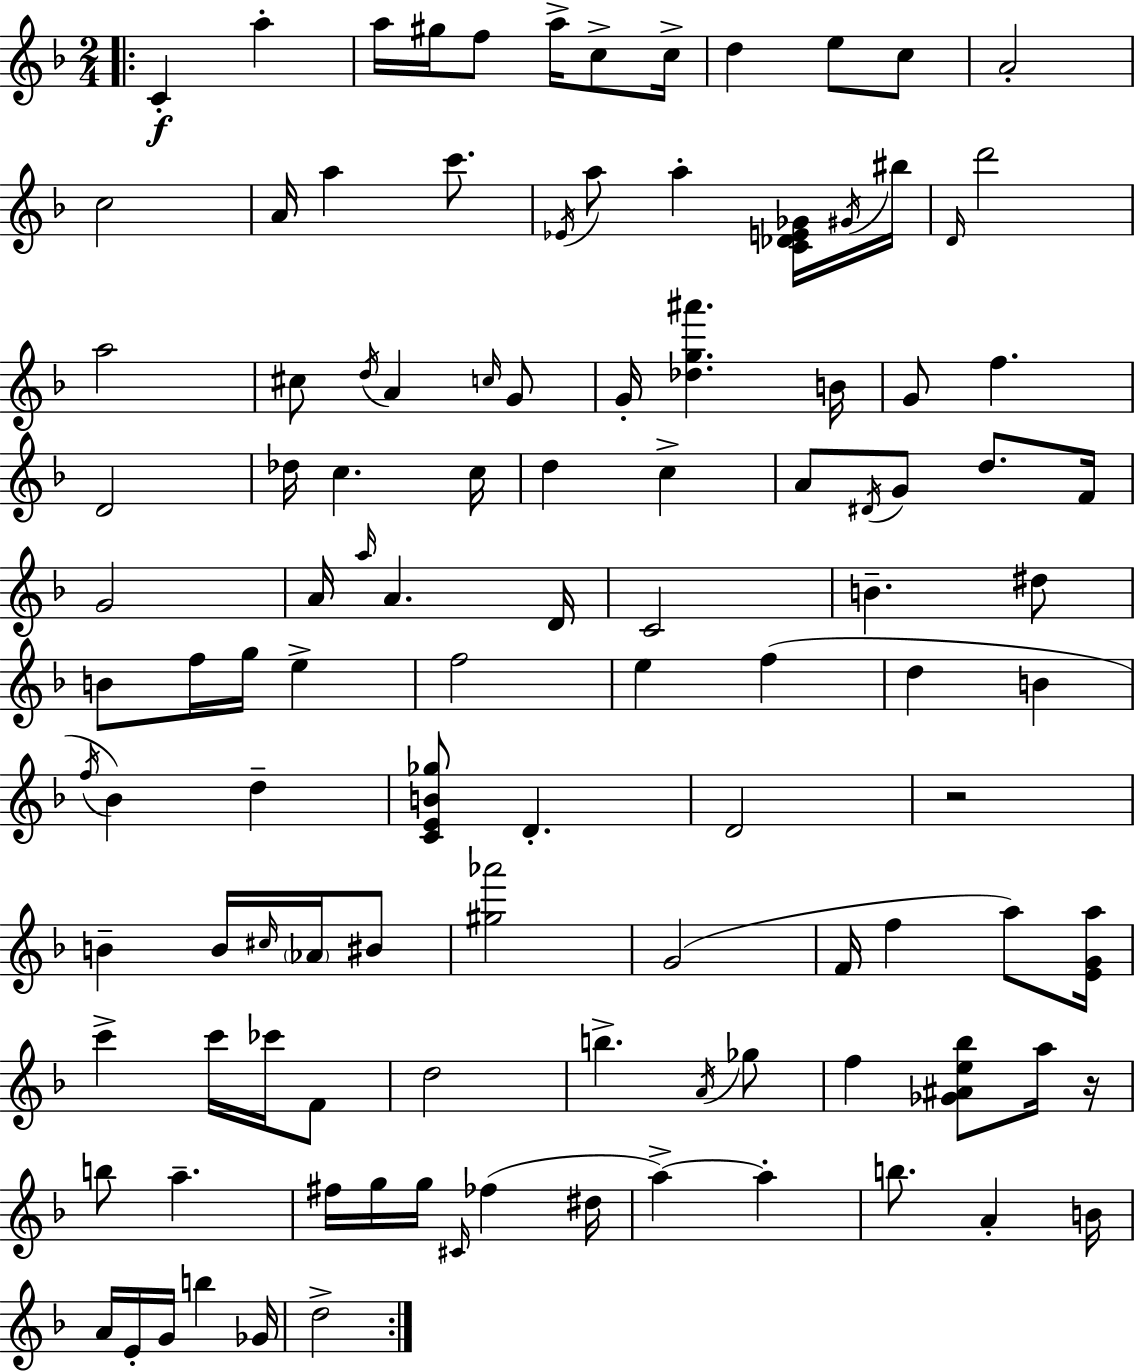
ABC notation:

X:1
T:
M:2/4
L:1/8
K:F
|: !f!.C2 .a2 | a/2 ^g/2 f !accent!a/2 !accent!c !accent!c/2 | d2 e c | .A4 |
c4 | A/2 a2 c'3/2 | {/_E/2} a .a2 [C_D=E_G]/2 {/^G/2} ^b/2 | {D/2} d'4 |
a4 | ^c {/d/2} A2 {=c/2} G | .G/2 [_dg^a']3 =B/2 | G f3 |
D4 | _d/2 c3 c/2 | d2 !accent!c2 | A {/^D/2} G =d3/2 F/2 |
G4 | A/2 {a/2} A3 D/2 | C4 | !tenuto!=B3 ^d |
=B f/2 g/2 !accent!e2 | f4 | e2 (f2 | d2 =B2 |
{/f/2} B2) !tenuto!d2 | [CE=B_g] .D3 | D4 | z4 |
!tenuto!=B2 =B/2 {^c/2} _A/2 ^B | [^g_a']4 | (G4 | F/2 f2 a) [EGa]/2 |
!accent!c'2 c'/2 _c'/2 F | d4 | !accent!=b3 {/A/2} _g | f2 [_G^Aeb] =a/2 z/2 |
=b !tenuto!a3 | ^f/2 g/2 g/2 {^C/2} (_f2 ^d/2 | !accent!a2-) .a2 | =b3/2 .A2 =B/2 |
A/2 .E/2 G/2 =b2 _G/2 | !accent!d4 :|